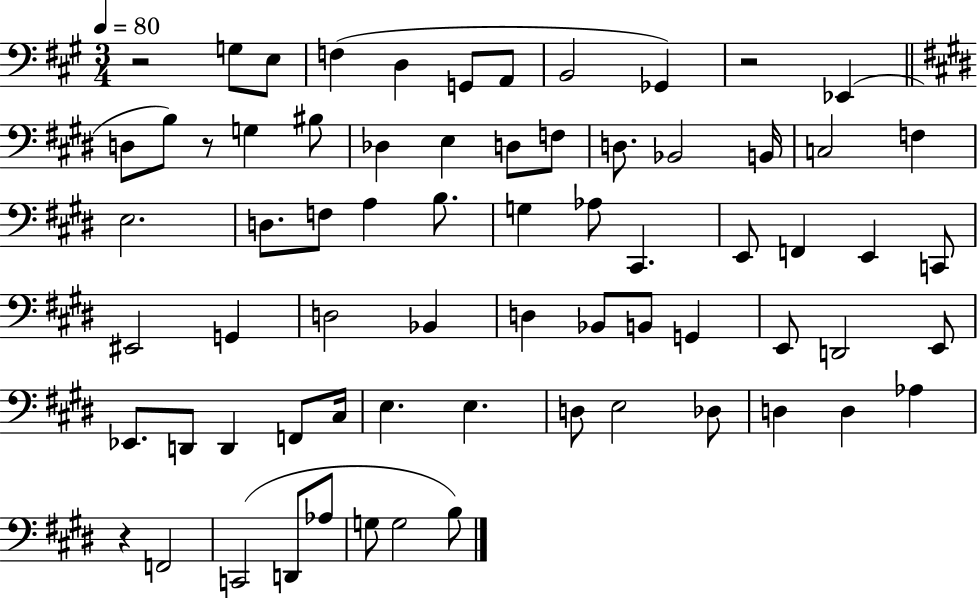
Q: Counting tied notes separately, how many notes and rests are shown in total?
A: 69